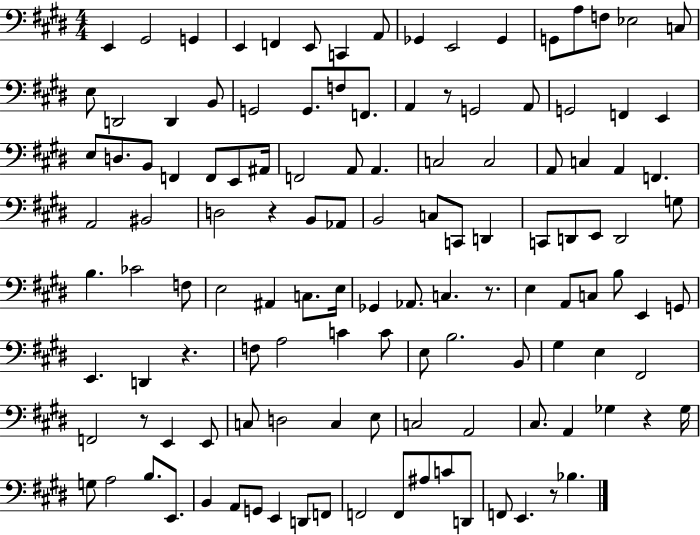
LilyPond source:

{
  \clef bass
  \numericTimeSignature
  \time 4/4
  \key e \major
  e,4 gis,2 g,4 | e,4 f,4 e,8 c,4 a,8 | ges,4 e,2 ges,4 | g,8 a8 f8 ees2 c8 | \break e8 d,2 d,4 b,8 | g,2 g,8. f8 f,8. | a,4 r8 g,2 a,8 | g,2 f,4 e,4 | \break e8 d8. b,8 f,4 f,8 e,8 ais,16 | f,2 a,8 a,4. | c2 c2 | a,8 c4 a,4 f,4. | \break a,2 bis,2 | d2 r4 b,8 aes,8 | b,2 c8 c,8 d,4 | c,8 d,8 e,8 d,2 g8 | \break b4. ces'2 f8 | e2 ais,4 c8. e16 | ges,4 aes,8. c4. r8. | e4 a,8 c8 b8 e,4 g,8 | \break e,4. d,4 r4. | f8 a2 c'4 c'8 | e8 b2. b,8 | gis4 e4 fis,2 | \break f,2 r8 e,4 e,8 | c8 d2 c4 e8 | c2 a,2 | cis8. a,4 ges4 r4 ges16 | \break g8 a2 b8. e,8. | b,4 a,8 g,8 e,4 d,8 f,8 | f,2 f,8 ais8 c'8 d,8 | f,8 e,4. r8 bes4. | \break \bar "|."
}